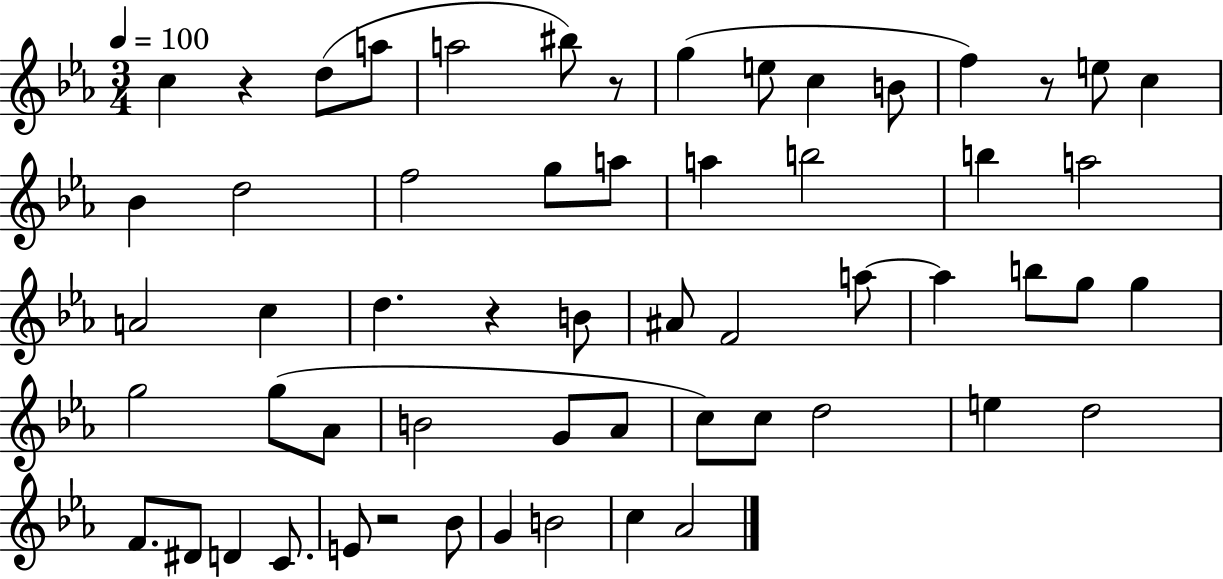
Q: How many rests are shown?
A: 5